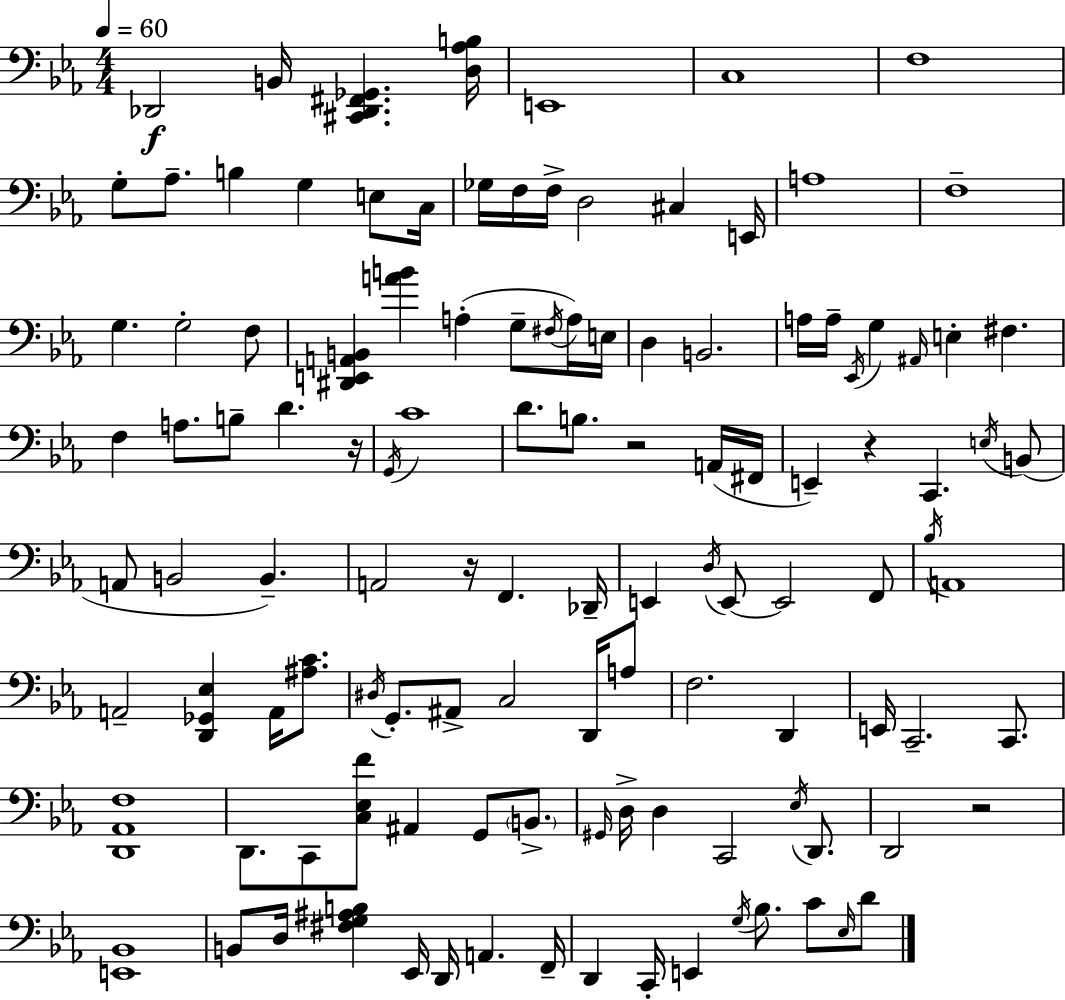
{
  \clef bass
  \numericTimeSignature
  \time 4/4
  \key ees \major
  \tempo 4 = 60
  des,2\f b,16 <cis, des, fis, ges,>4. <d aes b>16 | e,1 | c1 | f1 | \break g8-. aes8.-- b4 g4 e8 c16 | ges16 f16 f16-> d2 cis4 e,16 | a1 | f1-- | \break g4. g2-. f8 | <dis, e, a, b,>4 <a' b'>4 a4-.( g8-- \acciaccatura { fis16 } a16) e16 | d4 b,2. | a16 a16-- \acciaccatura { ees,16 } g4 \grace { ais,16 } e4-. fis4. | \break f4 a8. b8-- d'4. r16 | \acciaccatura { g,16 } c'1 | d'8. b8. r2 a,16( fis,16 | e,4--) r4 c,4. \acciaccatura { e16 }( b,8 | \break a,8 b,2 b,4.--) | a,2 r16 f,4. des,16-- | e,4 \acciaccatura { d16 } e,8~ e,2 f,8 | \acciaccatura { bes16 } a,1 | \break a,2-- <d, ges, ees>4 a,16 <ais c'>8. | \acciaccatura { dis16 } g,8.-. ais,8-> c2 d,16 a8 | f2. d,4 | e,16 c,2.-- c,8. | \break <d, aes, f>1 | d,8. c,8 <c ees f'>8 ais,4 g,8 \parenthesize b,8.-> | \grace { gis,16 } d16-> d4 c,2 \acciaccatura { ees16 } d,8. | d,2 r2 | \break <e, bes,>1 | b,8 d16 <fis g ais b>4 ees,16 d,16 a,4. f,16-- | d,4 c,16-. e,4 \acciaccatura { g16 } bes8. c'8 \grace { ees16 } d'8 | \bar "|."
}